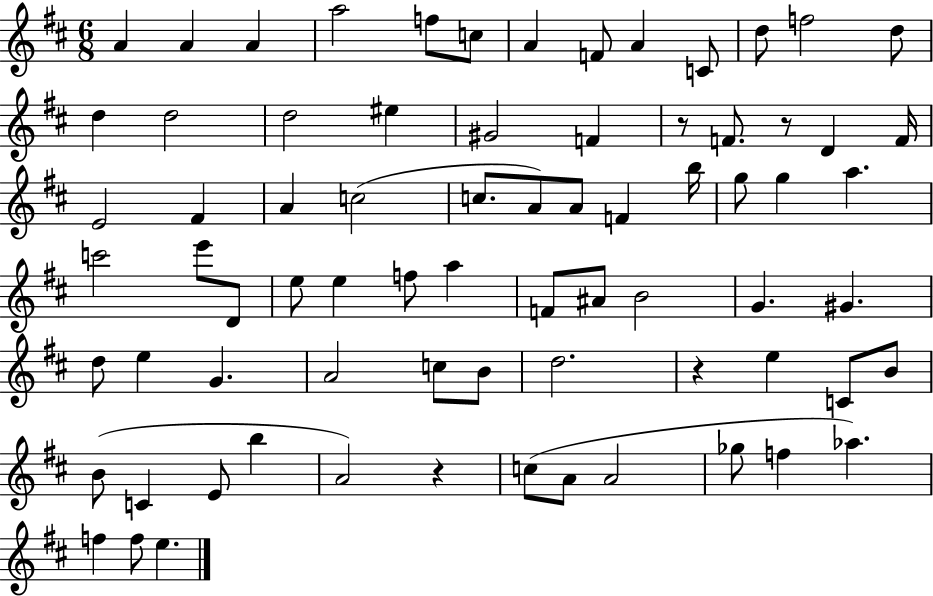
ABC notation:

X:1
T:
M:6/8
L:1/8
K:D
A2 A2 A2 | a4 =f =c | A2 =F A2 =C | d =f4 d |
d2 d4 | d4 ^e2 | ^G4 =F2 | z =F3/2 z D2 =F/2 |
E4 F2 | A2 (=c4 | =c3/2 A) A =F2 b/2 | g g2 a3 |
=c'4 e' D | e e2 =f a2 | =F ^A B4 | G3 ^G3 |
d e2 G3 | A4 =c B | d6 | z2 e2 =C B |
(B =C2 E b2 | A4) z2 | (=c A A4 | _g =f2 _a3) |
=f2 =f e3 |]